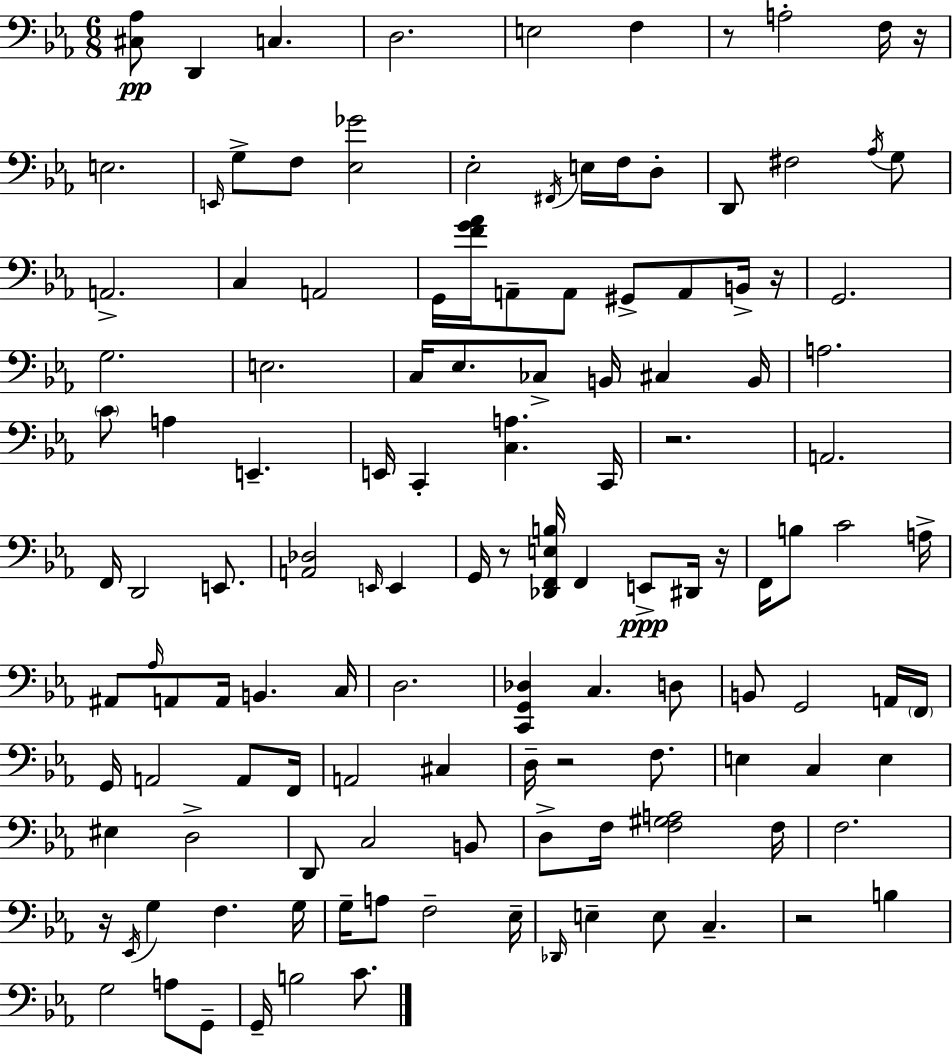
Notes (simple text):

[C#3,Ab3]/e D2/q C3/q. D3/h. E3/h F3/q R/e A3/h F3/s R/s E3/h. {E2/s} G3/e F3/e [Eb3,Gb4]/h Eb3/h {F#2/s} E3/s F3/s D3/e D2/e F#3/h {Ab3/s} G3/e A2/h. C3/q A2/h G2/s [F4,G4,Ab4]/s A2/e A2/e G#2/e A2/e B2/s R/s G2/h. G3/h. E3/h. C3/s Eb3/e. Cb3/e B2/s C#3/q B2/s A3/h. C4/e A3/q E2/q. E2/s C2/q [C3,A3]/q. C2/s R/h. A2/h. F2/s D2/h E2/e. [A2,Db3]/h {E2/s} E2/q G2/s R/e [Db2,F2,E3,B3]/s F2/q E2/e D#2/s R/s F2/s B3/e C4/h A3/s A#2/e {Ab3/s} A2/e A2/s B2/q. C3/s D3/h. [C2,G2,Db3]/q C3/q. D3/e B2/e G2/h A2/s F2/s G2/s A2/h A2/e F2/s A2/h C#3/q D3/s R/h F3/e. E3/q C3/q E3/q E#3/q D3/h D2/e C3/h B2/e D3/e F3/s [F3,G#3,A3]/h F3/s F3/h. R/s {Eb2/s} G3/q F3/q. G3/s G3/s A3/e F3/h Eb3/s {Db2/s} E3/q E3/e C3/q. R/h B3/q G3/h A3/e G2/e G2/s B3/h C4/e.